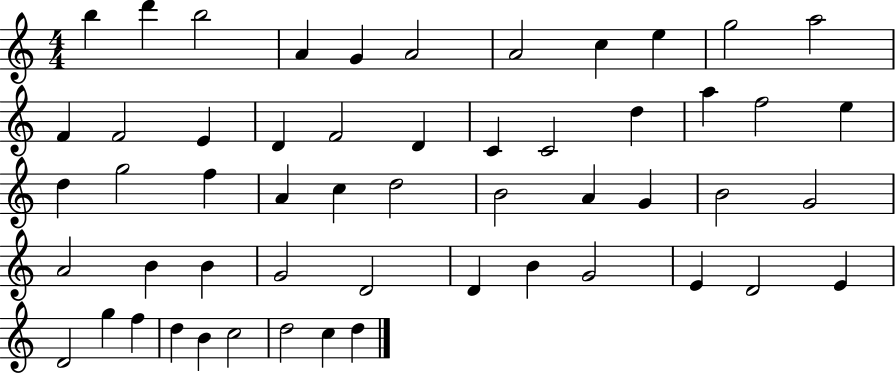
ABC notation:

X:1
T:
M:4/4
L:1/8
K:C
b2 d'2 b4 | A2 G2 A4 | A4 c2 e2 | g4 a4 |
F2 F4 E2 | D2 F4 D2 | C2 C4 d2 | a2 f4 e2 |
d2 g4 f2 | A2 c2 d4 | B4 A2 G2 | B4 G4 |
A4 B2 B2 | G4 D4 | D2 B2 G4 | E2 D4 E2 |
D4 g2 f2 | d2 B2 c4 | d4 c2 d2 |]